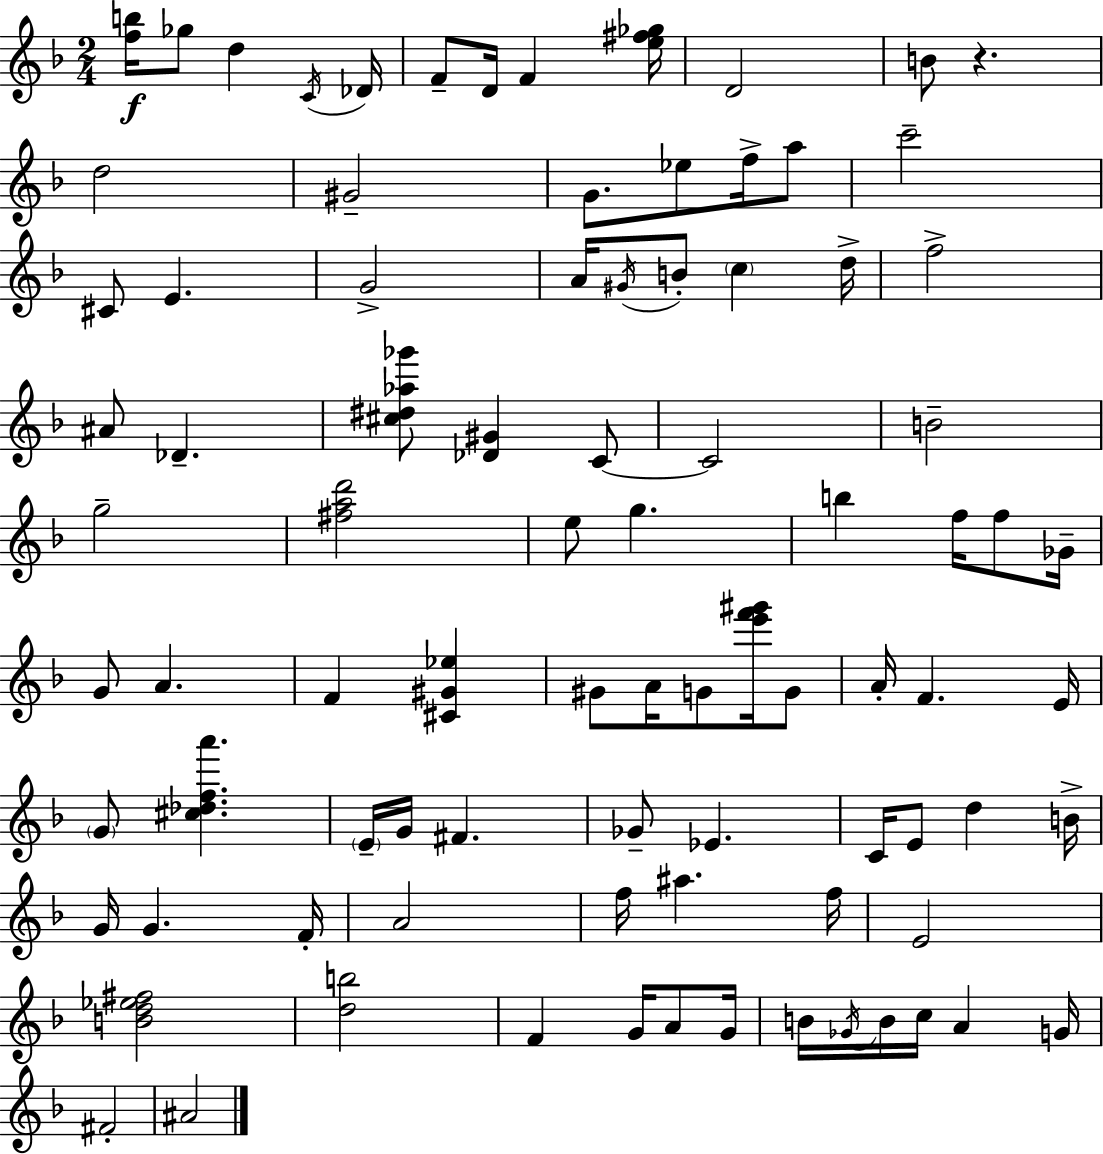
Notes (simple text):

[F5,B5]/s Gb5/e D5/q {C4/s} Db4/s F4/e D4/s F4/q [E5,F#5,Gb5]/s D4/h B4/e R/q. D5/h G#4/h G4/e. Eb5/e F5/s A5/e C6/h C#4/e E4/q. G4/h A4/s {G#4/s} B4/e C5/q D5/s F5/h A#4/e Db4/q. [C#5,D#5,Ab5,Gb6]/e [Db4,G#4]/q C4/e C4/h B4/h G5/h [F#5,A5,D6]/h E5/e G5/q. B5/q F5/s F5/e Gb4/s G4/e A4/q. F4/q [C#4,G#4,Eb5]/q G#4/e A4/s G4/e [E6,F6,G#6]/s G4/e A4/s F4/q. E4/s G4/e [C#5,Db5,F5,A6]/q. E4/s G4/s F#4/q. Gb4/e Eb4/q. C4/s E4/e D5/q B4/s G4/s G4/q. F4/s A4/h F5/s A#5/q. F5/s E4/h [B4,D5,Eb5,F#5]/h [D5,B5]/h F4/q G4/s A4/e G4/s B4/s {Gb4/s} B4/s C5/s A4/q G4/s F#4/h A#4/h